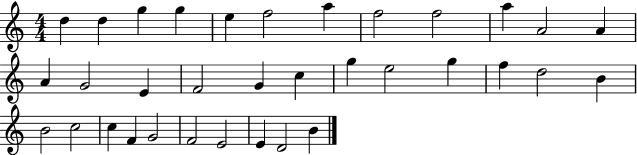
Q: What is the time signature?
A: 4/4